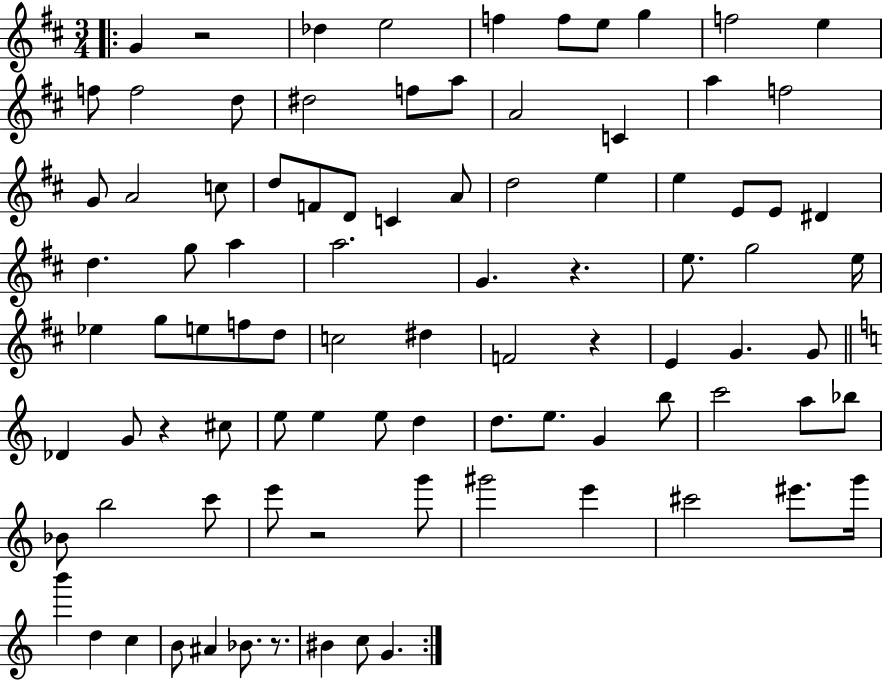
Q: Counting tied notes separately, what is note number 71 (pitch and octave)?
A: G6